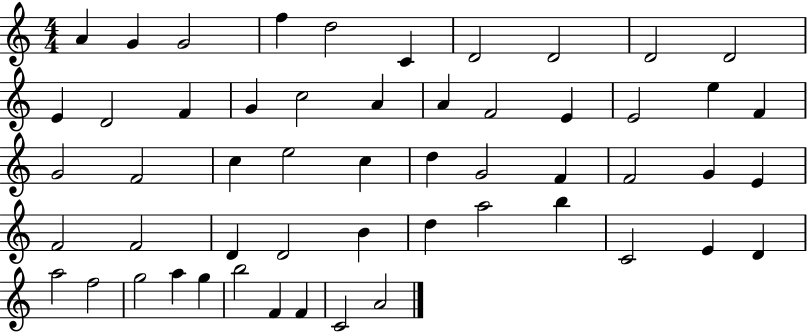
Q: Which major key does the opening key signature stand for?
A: C major